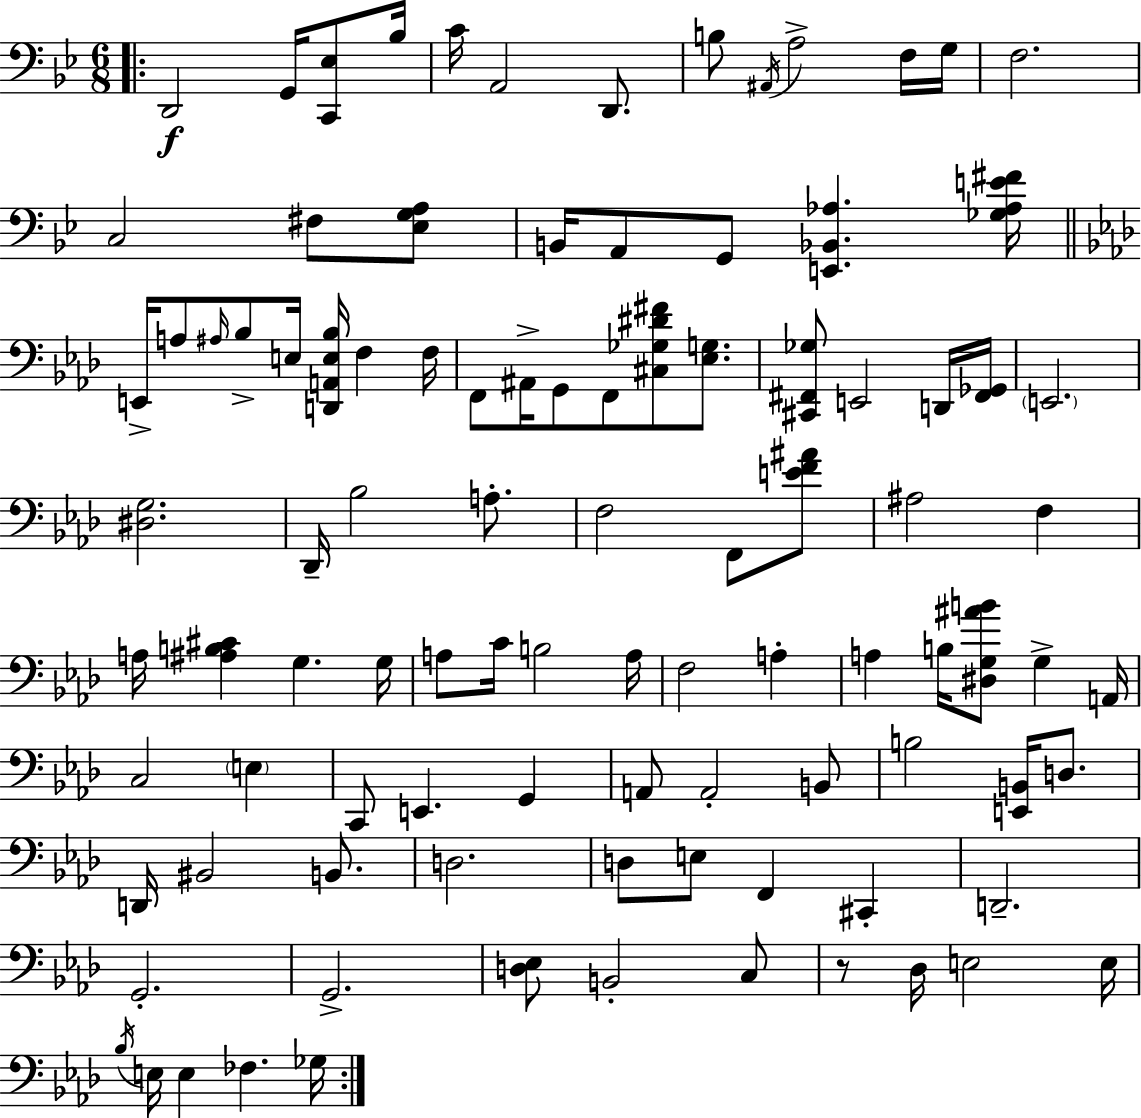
D2/h G2/s [C2,Eb3]/e Bb3/s C4/s A2/h D2/e. B3/e {A#2/s} A3/h F3/s G3/s F3/h. C3/h F#3/e [Eb3,G3,A3]/e B2/s A2/e G2/e [E2,Bb2,Ab3]/q. [Gb3,Ab3,E4,F#4]/s E2/s A3/e {A#3/s} Bb3/e E3/s [D2,A2,E3,Bb3]/s F3/q F3/s F2/e A#2/s G2/e F2/e [C#3,Gb3,D#4,F#4]/e [Eb3,G3]/e. [C#2,F#2,Gb3]/e E2/h D2/s [F#2,Gb2]/s E2/h. [D#3,G3]/h. Db2/s Bb3/h A3/e. F3/h F2/e [E4,F4,A#4]/e A#3/h F3/q A3/s [A#3,B3,C#4]/q G3/q. G3/s A3/e C4/s B3/h A3/s F3/h A3/q A3/q B3/s [D#3,G3,A#4,B4]/e G3/q A2/s C3/h E3/q C2/e E2/q. G2/q A2/e A2/h B2/e B3/h [E2,B2]/s D3/e. D2/s B#2/h B2/e. D3/h. D3/e E3/e F2/q C#2/q D2/h. G2/h. G2/h. [D3,Eb3]/e B2/h C3/e R/e Db3/s E3/h E3/s {Bb3/s} E3/s E3/q Fb3/q. Gb3/s